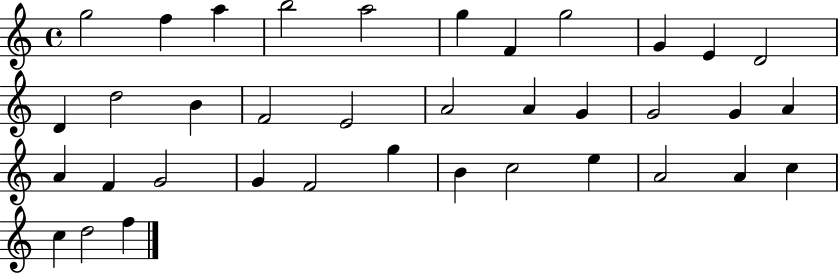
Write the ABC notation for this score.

X:1
T:
M:C
L:1/8
K:C
g4 f2 a2 | b4 a4 | g2 F2 g4 | G2 E2 D4 |
D2 d4 B2 | F4 E4 | A4 A2 G2 | G4 G2 A2 |
A2 F2 G4 | G2 F4 g2 | B2 c4 e2 | A4 A2 c2 |
c2 d4 f2 |]